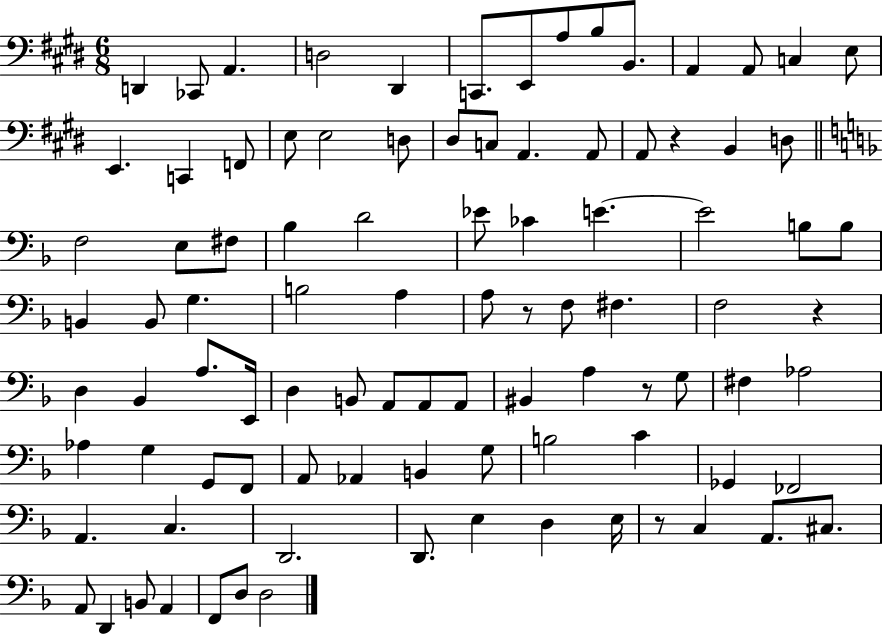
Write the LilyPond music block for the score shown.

{
  \clef bass
  \numericTimeSignature
  \time 6/8
  \key e \major
  d,4 ces,8 a,4. | d2 dis,4 | c,8. e,8 a8 b8 b,8. | a,4 a,8 c4 e8 | \break e,4. c,4 f,8 | e8 e2 d8 | dis8 c8 a,4. a,8 | a,8 r4 b,4 d8 | \break \bar "||" \break \key d \minor f2 e8 fis8 | bes4 d'2 | ees'8 ces'4 e'4.~ | e'2 b8 b8 | \break b,4 b,8 g4. | b2 a4 | a8 r8 f8 fis4. | f2 r4 | \break d4 bes,4 a8. e,16 | d4 b,8 a,8 a,8 a,8 | bis,4 a4 r8 g8 | fis4 aes2 | \break aes4 g4 g,8 f,8 | a,8 aes,4 b,4 g8 | b2 c'4 | ges,4 fes,2 | \break a,4. c4. | d,2. | d,8. e4 d4 e16 | r8 c4 a,8. cis8. | \break a,8 d,4 b,8 a,4 | f,8 d8 d2 | \bar "|."
}